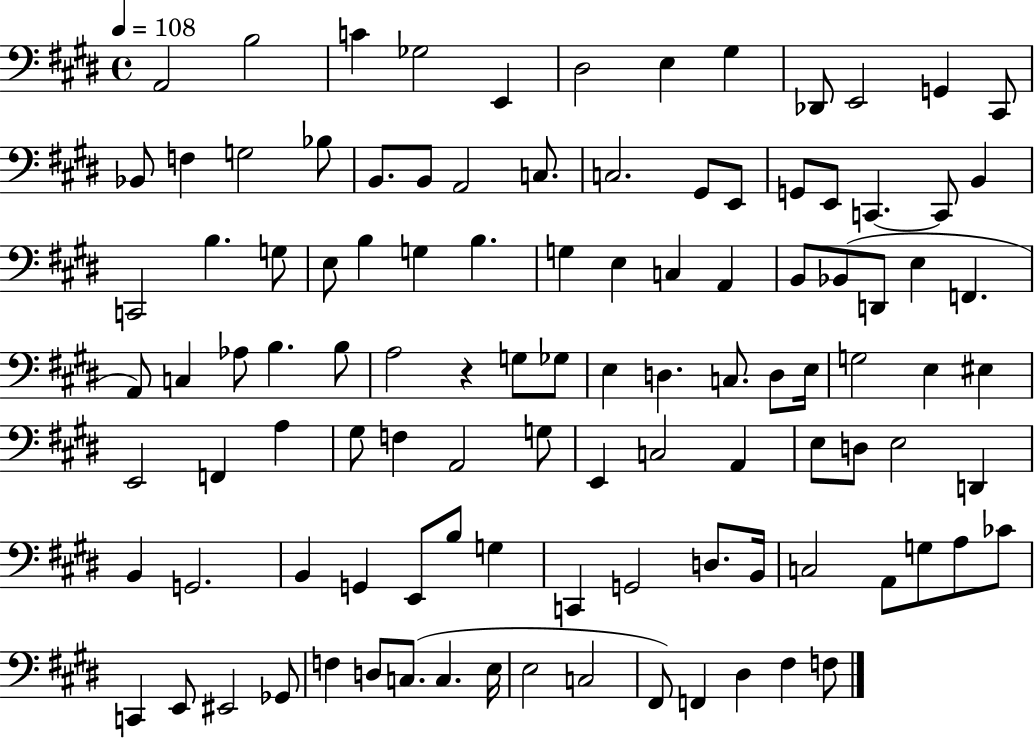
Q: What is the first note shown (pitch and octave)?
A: A2